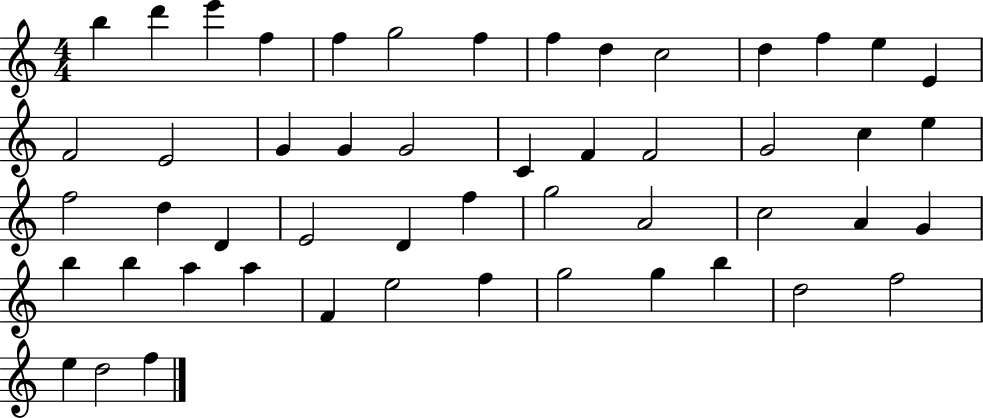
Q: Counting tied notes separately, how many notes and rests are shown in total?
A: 51